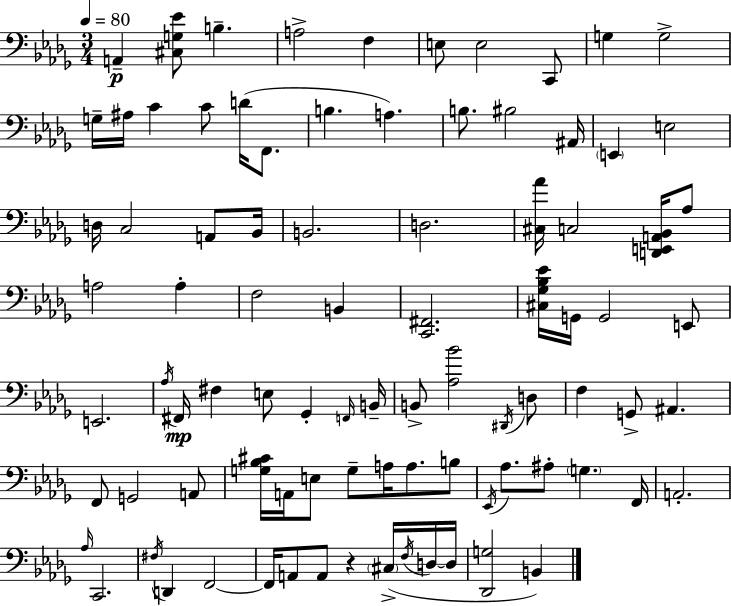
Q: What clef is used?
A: bass